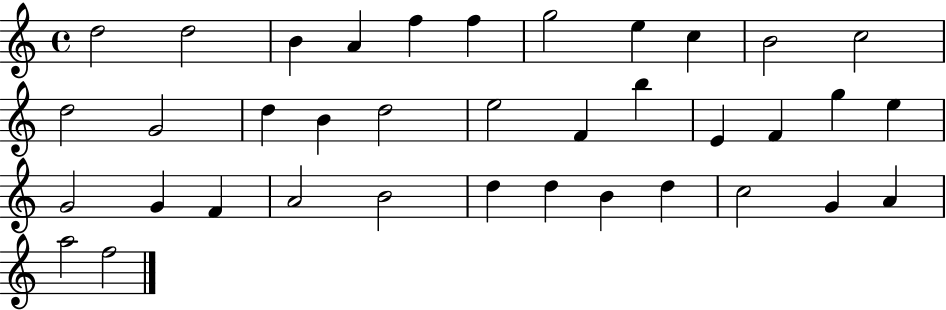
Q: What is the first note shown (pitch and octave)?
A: D5